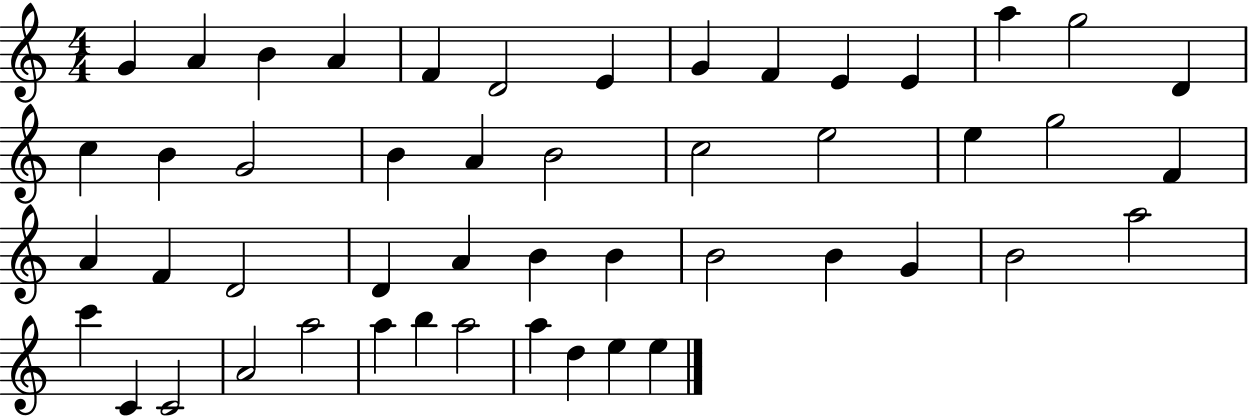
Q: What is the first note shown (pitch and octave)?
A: G4